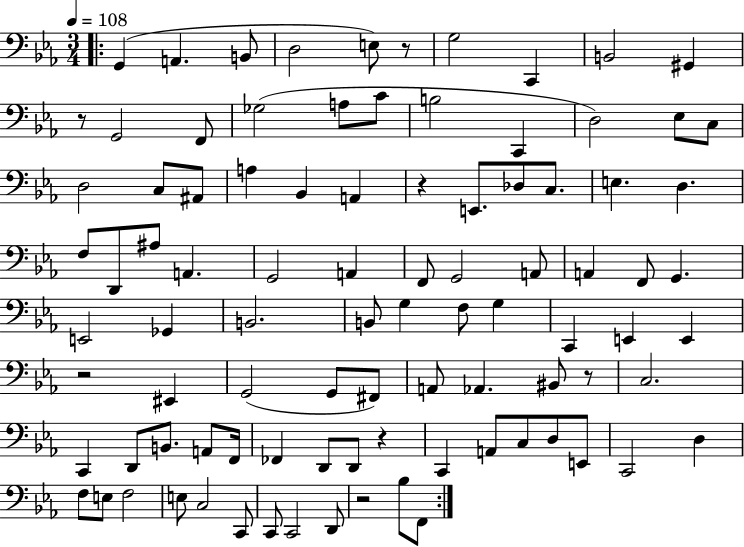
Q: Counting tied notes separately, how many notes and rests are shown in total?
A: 93